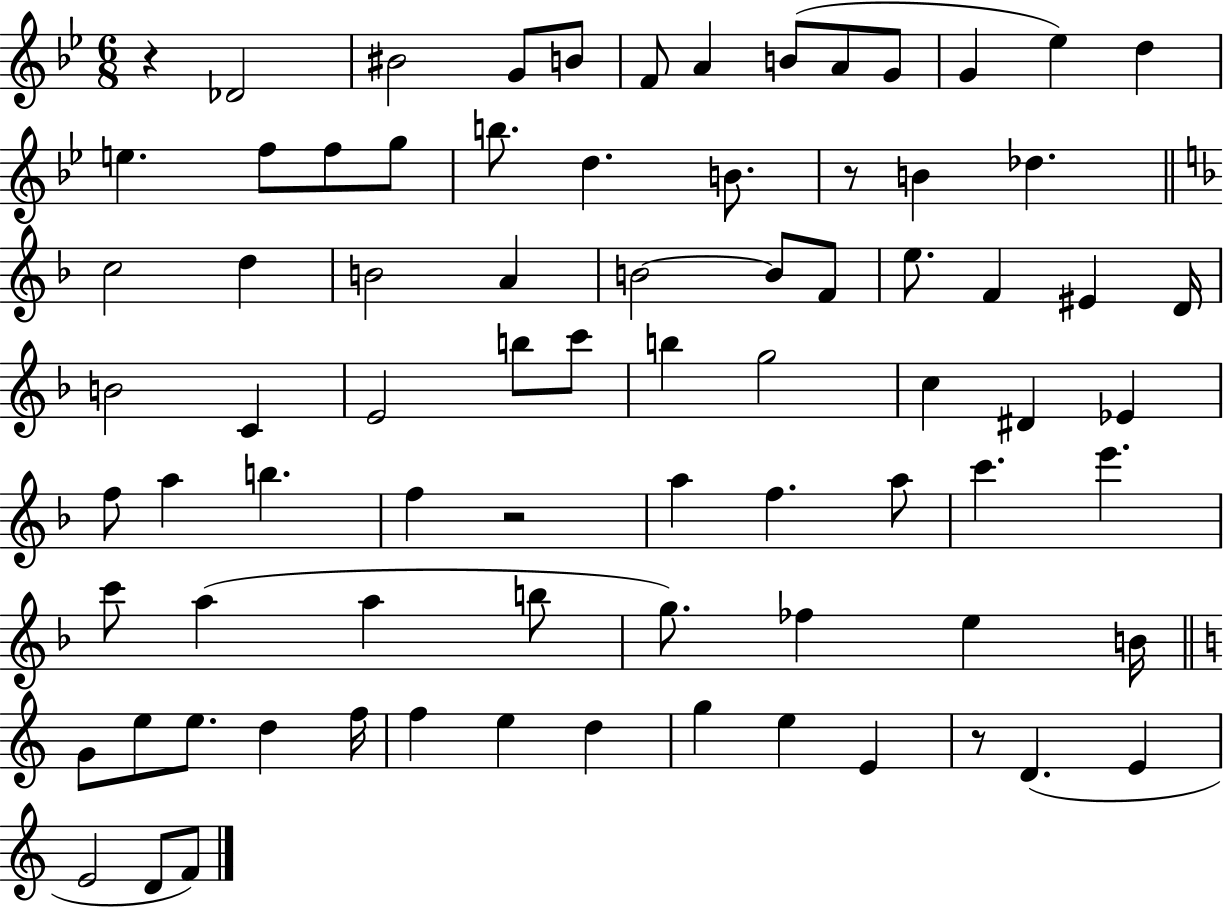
X:1
T:
M:6/8
L:1/8
K:Bb
z2 _D4 | ^B4 G =B | F A2 (=B A G | G2 e2) d2 |
=e3 f f g | =b3/2 d3 =B3/2 | z =B2 _d3 ||
K:Dm
c4 d2 | =B4 A2 | =B4- =B F | e3/2 F2 ^E2 D/2 |
=B4 C2 | E4 =b c' | =b2 g4 | c2 ^D2 _E2 |
f a2 =b3 | f2 z4 | a2 f3 a | c'3 e'3 |
c' (a2 a2 =b | g3/2) _f2 e2 =B/2 ||
K:C
G e e3/2 d2 f/2 | f2 e2 d2 | g2 e2 E2 | z (D3 E2 |
E4 D F) |]